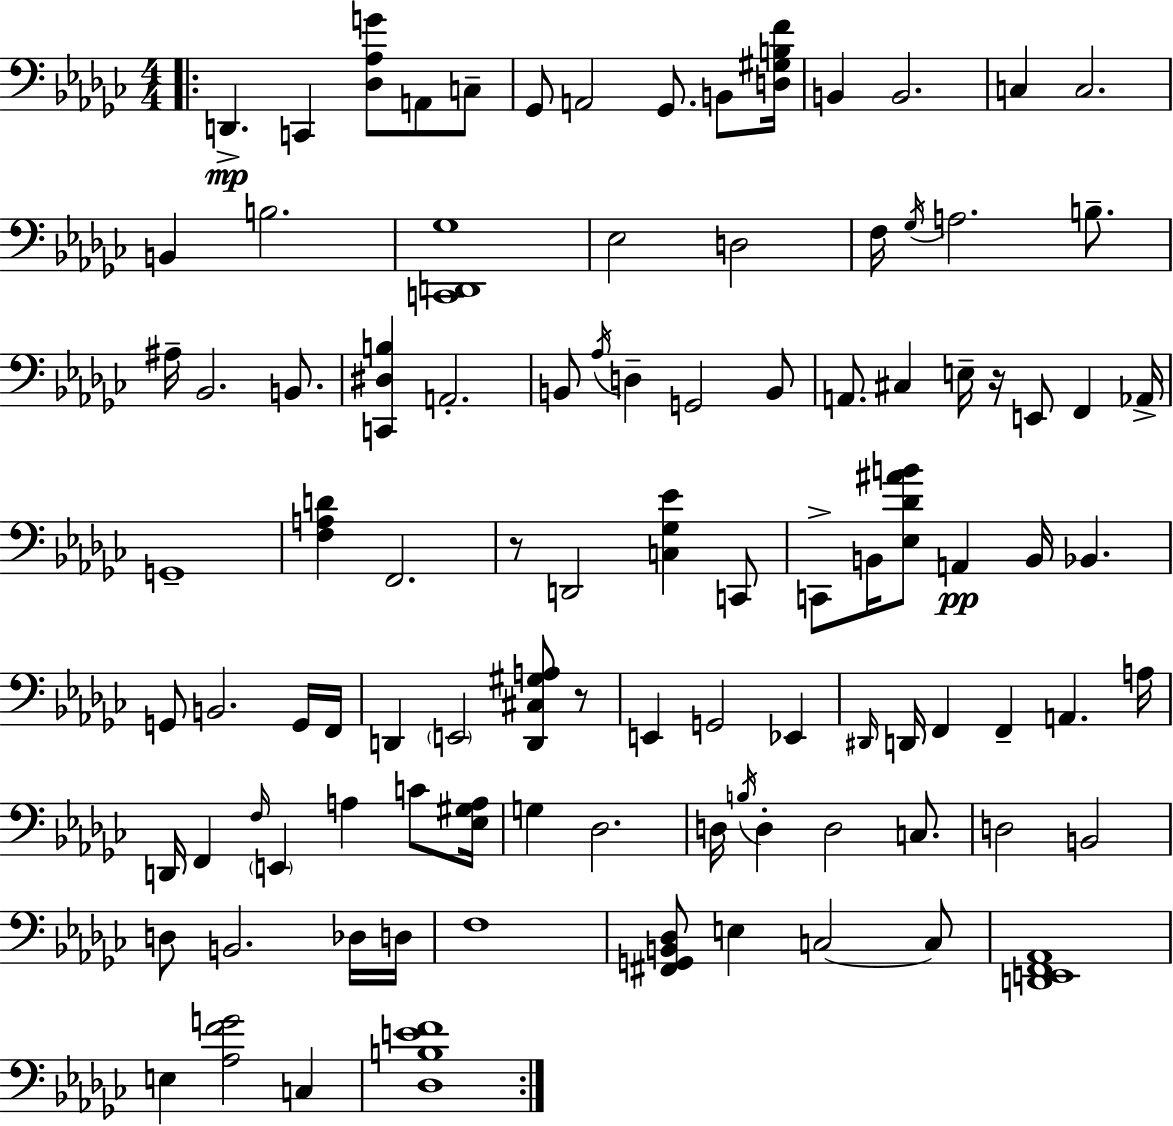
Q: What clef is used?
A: bass